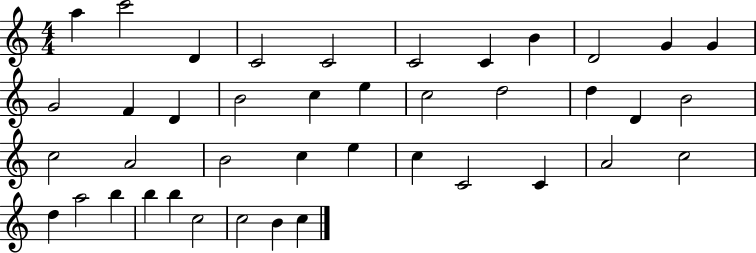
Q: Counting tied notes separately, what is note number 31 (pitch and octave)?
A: A4